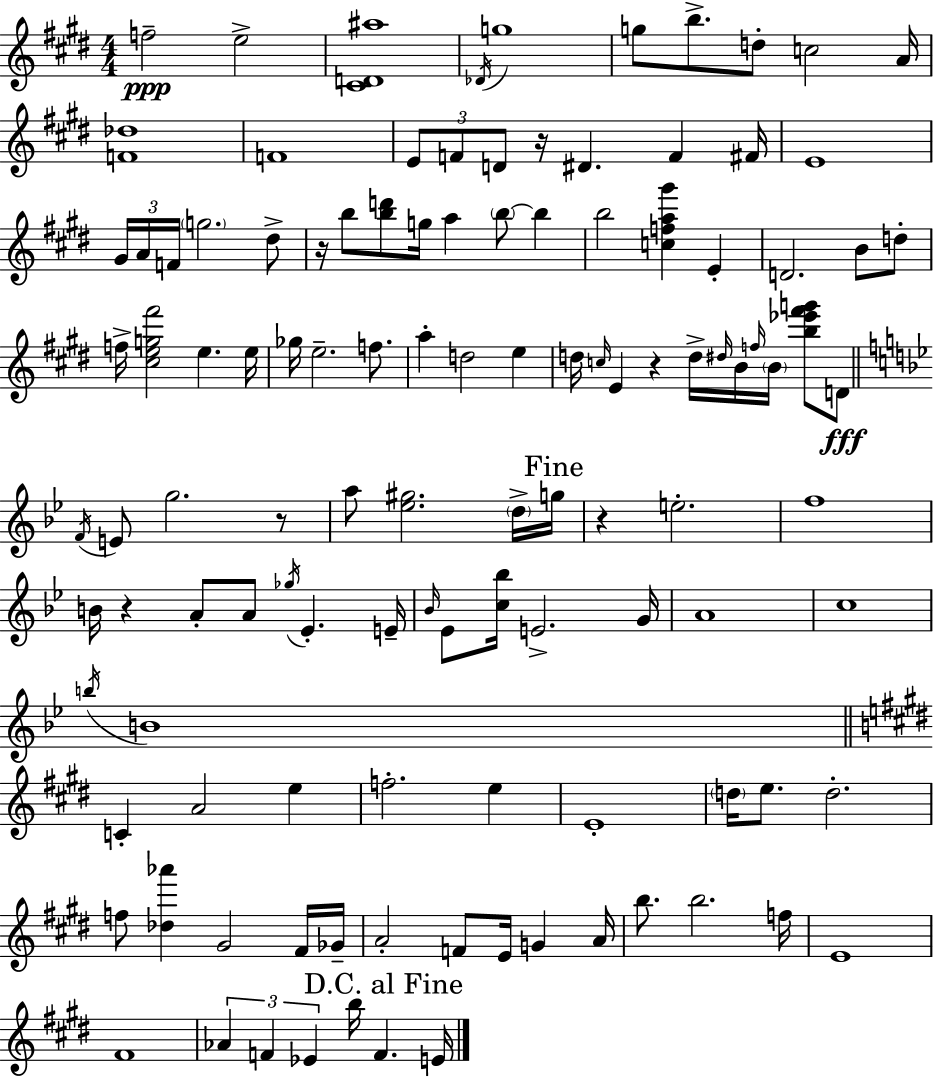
{
  \clef treble
  \numericTimeSignature
  \time 4/4
  \key e \major
  f''2--\ppp e''2-> | <cis' d' ais''>1 | \acciaccatura { des'16 } g''1 | g''8 b''8.-> d''8-. c''2 a'16 | \break <f' des''>1 | f'1 | \tuplet 3/2 { e'8 f'8 d'8 } r16 dis'4. f'4 fis'16 | e'1 | \break \tuplet 3/2 { gis'16 a'16 f'16 } \parenthesize g''2. dis''8-> | r16 b''8 <b'' d'''>8 g''16 a''4 \parenthesize b''8~ b''4 | b''2 <c'' f'' a'' gis'''>4 e'4-. | d'2. b'8 d''8-. | \break f''16-> <cis'' e'' g'' fis'''>2 e''4. e''16 | ges''16 e''2.-- f''8. | a''4-. d''2 e''4 | d''16 \grace { c''16 } e'4 r4 d''16-> \grace { dis''16 } b'16 \grace { f''16 } \parenthesize b'16 <b'' ees''' fis''' g'''>8 d'8\fff | \break \bar "||" \break \key bes \major \acciaccatura { f'16 } e'8 g''2. r8 | a''8 <ees'' gis''>2. \parenthesize d''16-> g''16 | \once \override Score.RehearsalMark.break-visibility = #begin-of-line-invisible \once \override Score.RehearsalMark.self-alignment-X = #RIGHT \mark "Fine" r4 e''2.-. | f''1 | \break b'16 r4 a'8-. a'8 \acciaccatura { ges''16 } ees'4.-. e'16-- | \grace { bes'16 } ees'8 <c'' bes''>16 e'2.-> g'16 | a'1 | c''1 | \break \acciaccatura { b''16 } b'1 | \bar "||" \break \key e \major c'4-. a'2 e''4 | f''2.-. e''4 | e'1-. | \parenthesize d''16 e''8. d''2.-. | \break f''8 <des'' aes'''>4 gis'2 fis'16 ges'16-- | a'2-. f'8 e'16 g'4 a'16 | b''8. b''2. f''16 | e'1 | \break fis'1 | \tuplet 3/2 { aes'4 f'4 ees'4 } b''16 f'4. e'16 | \once \override Score.RehearsalMark.break-visibility = #begin-of-line-invisible \once \override Score.RehearsalMark.self-alignment-X = #RIGHT \mark "D.C. al Fine" \bar "|."
}